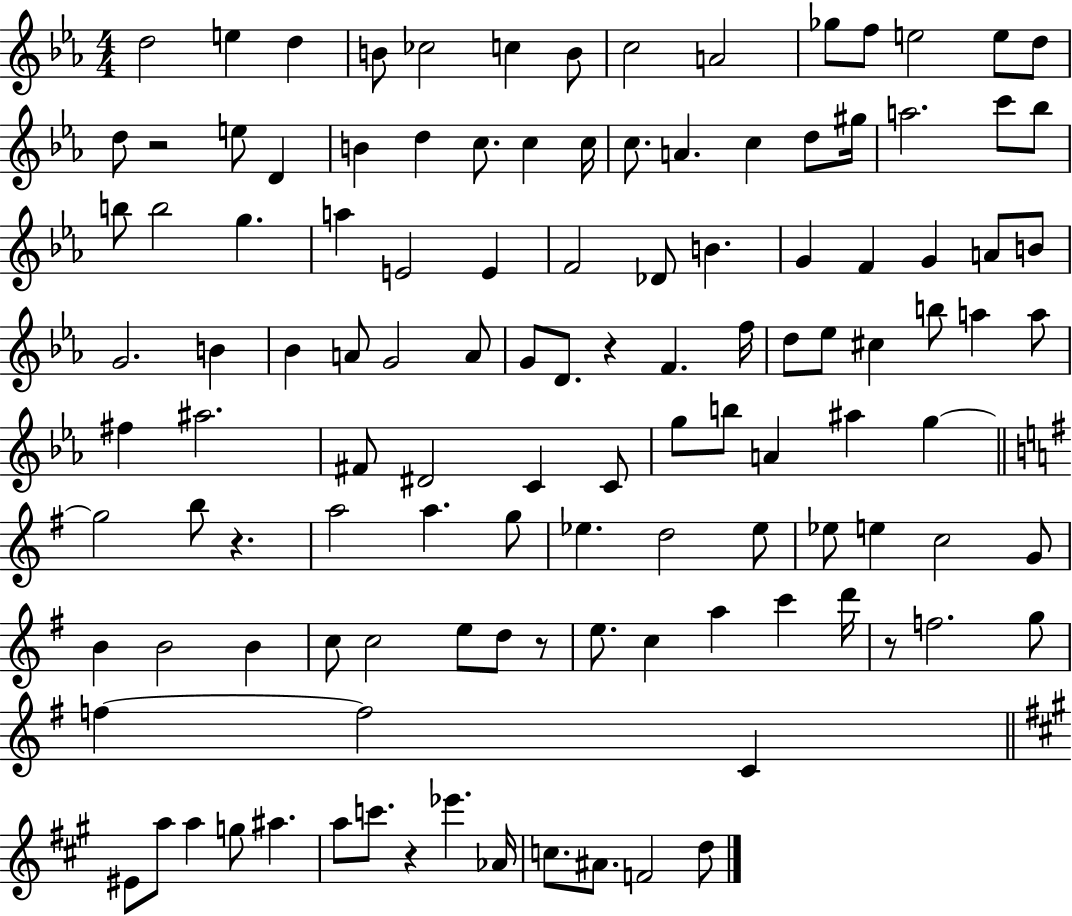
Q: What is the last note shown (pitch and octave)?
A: D5